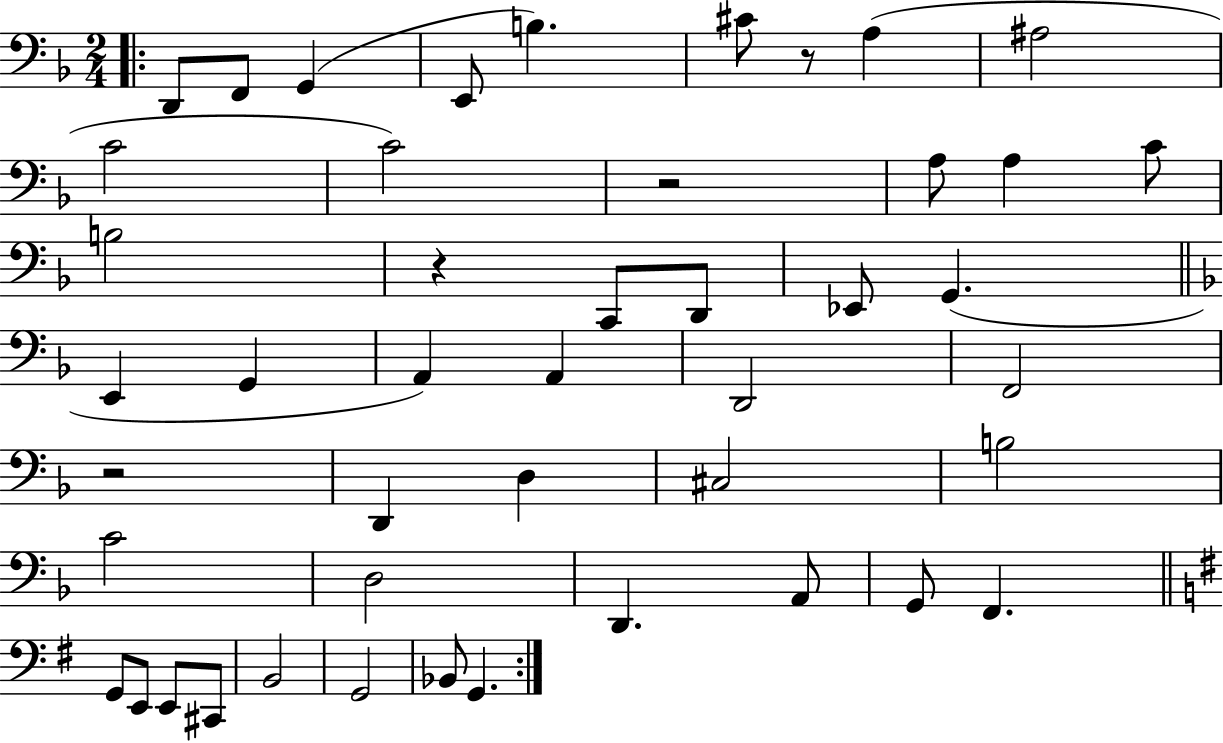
{
  \clef bass
  \numericTimeSignature
  \time 2/4
  \key f \major
  \repeat volta 2 { \bar ".|:" d,8 f,8 g,4( | e,8 b4.) | cis'8 r8 a4( | ais2 | \break c'2 | c'2) | r2 | a8 a4 c'8 | \break b2 | r4 c,8 d,8 | ees,8 g,4.( | \bar "||" \break \key f \major e,4 g,4 | a,4) a,4 | d,2 | f,2 | \break r2 | d,4 d4 | cis2 | b2 | \break c'2 | d2 | d,4. a,8 | g,8 f,4. | \break \bar "||" \break \key g \major g,8 e,8 e,8 cis,8 | b,2 | g,2 | bes,8 g,4. | \break }
}